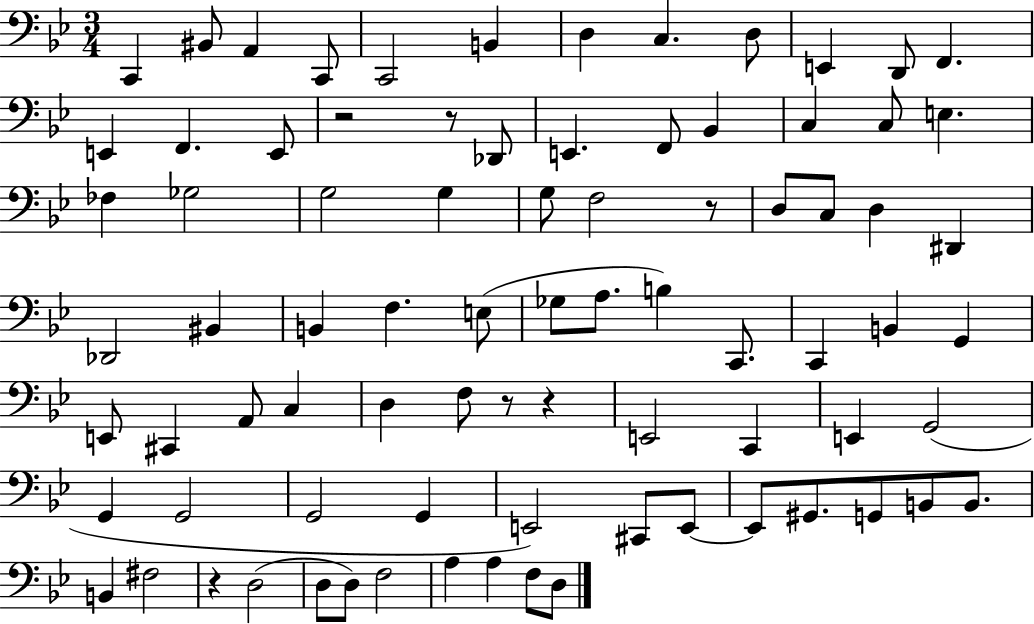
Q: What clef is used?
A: bass